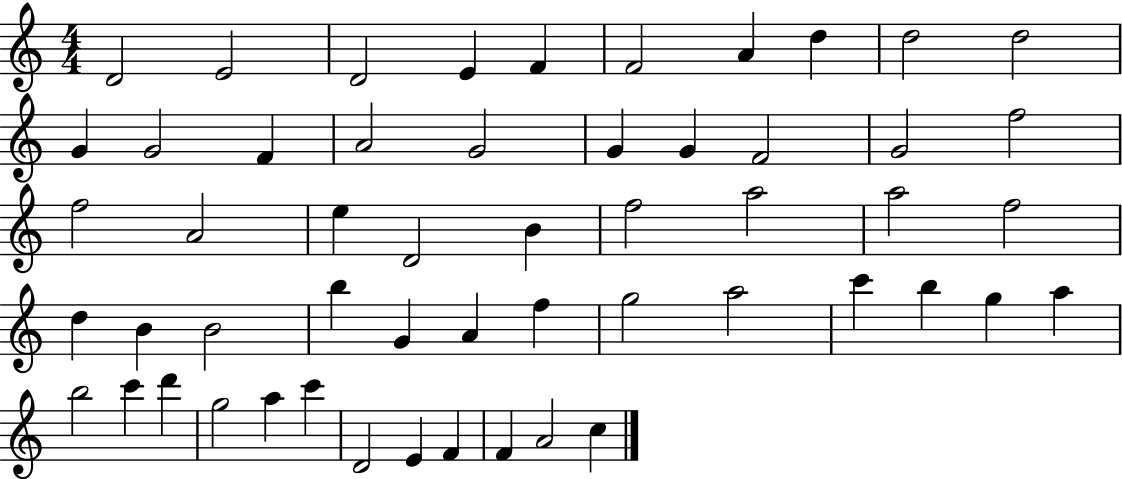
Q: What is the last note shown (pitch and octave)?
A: C5